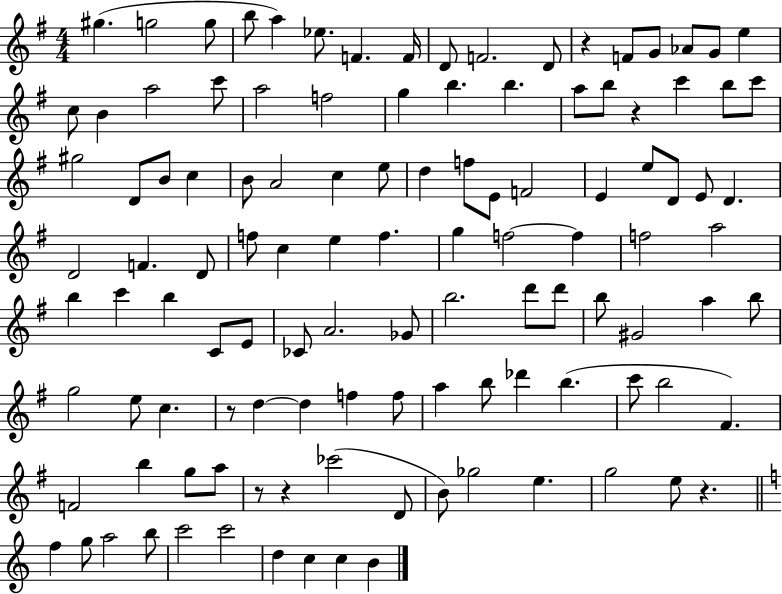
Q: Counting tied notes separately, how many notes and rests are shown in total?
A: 115